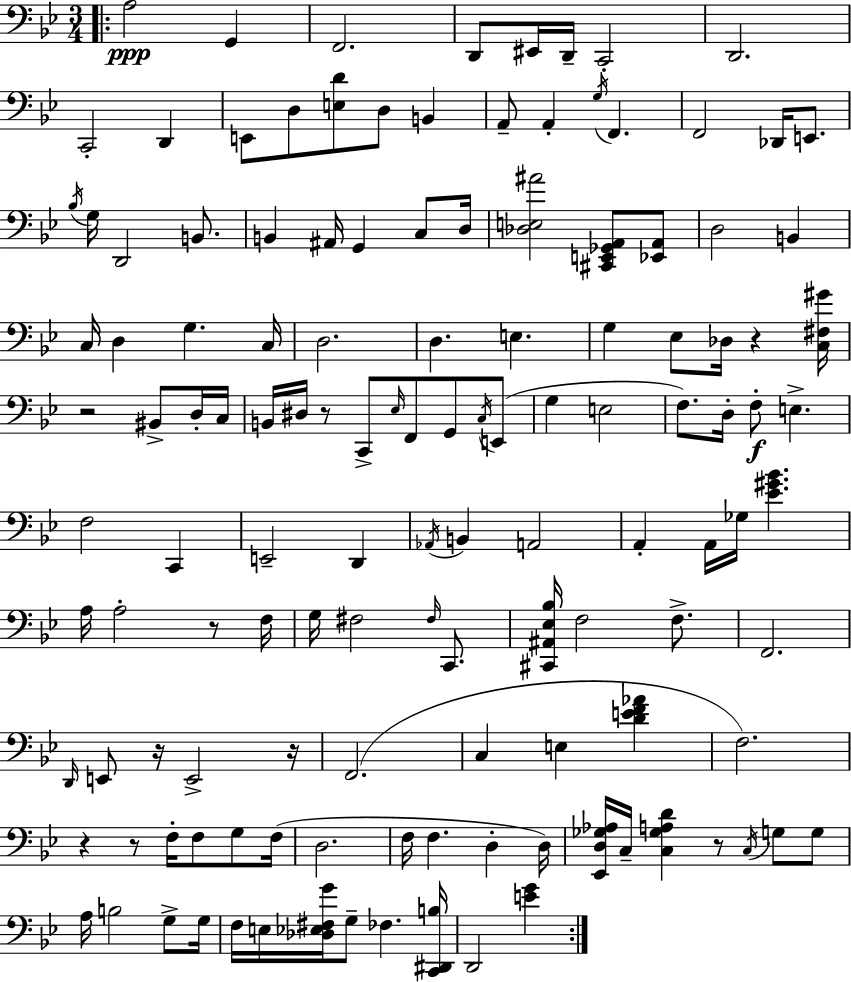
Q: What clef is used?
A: bass